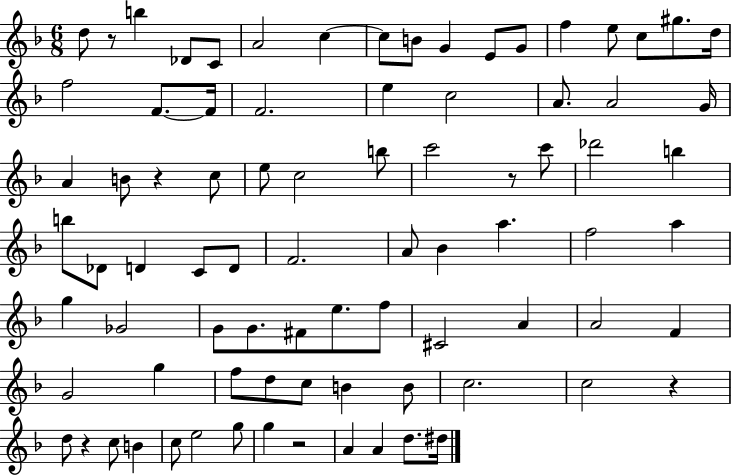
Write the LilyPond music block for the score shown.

{
  \clef treble
  \numericTimeSignature
  \time 6/8
  \key f \major
  d''8 r8 b''4 des'8 c'8 | a'2 c''4~ | c''8 b'8 g'4 e'8 g'8 | f''4 e''8 c''8 gis''8. d''16 | \break f''2 f'8.~ f'16 | f'2. | e''4 c''2 | a'8. a'2 g'16 | \break a'4 b'8 r4 c''8 | e''8 c''2 b''8 | c'''2 r8 c'''8 | des'''2 b''4 | \break b''8 des'8 d'4 c'8 d'8 | f'2. | a'8 bes'4 a''4. | f''2 a''4 | \break g''4 ges'2 | g'8 g'8. fis'8 e''8. f''8 | cis'2 a'4 | a'2 f'4 | \break g'2 g''4 | f''8 d''8 c''8 b'4 b'8 | c''2. | c''2 r4 | \break d''8 r4 c''8 b'4 | c''8 e''2 g''8 | g''4 r2 | a'4 a'4 d''8. dis''16 | \break \bar "|."
}